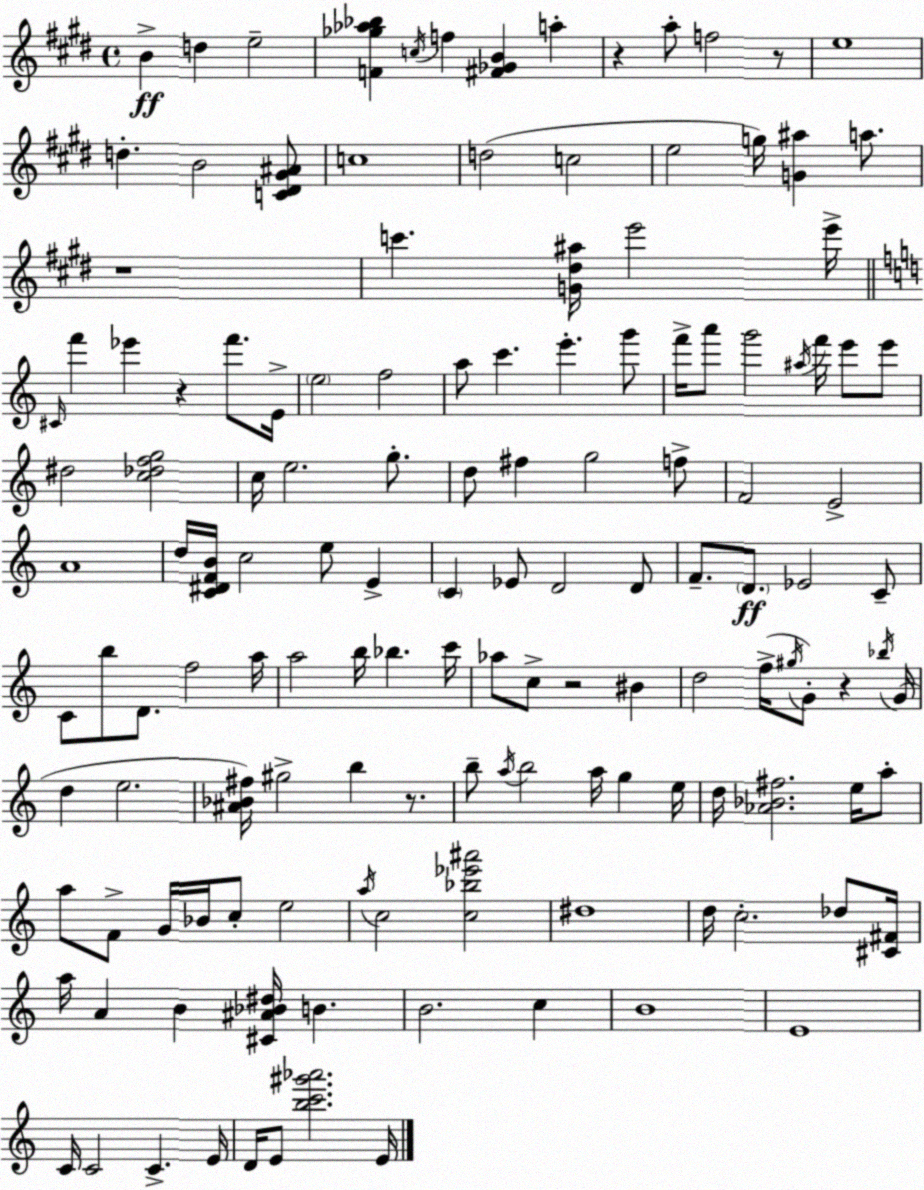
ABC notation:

X:1
T:
M:C
L:1/8
K:E
!ff!!accent!B2 =d2 !tenuto!e4 | [=F_g_a_b]2 {/=c/2} =f2 [^F_G=B]2 .=a2 | z2 .a =f4 z | e8 |
.=d3 B4 [=C^DG^A] | =c8 | (=d4 =c4 | e4 =g/2) [=G^a]2 =a3/2 |
z8 | =c'3 [=Gd^a]/2 e'4 !accent!e'/2 ||
K:C
{^C/2} f'2 _e'2 z2 f'3/2 !accent!=E/2 | e4 f4 | a c'3 .e'3 g' | !accent!f'/2 a' g'4 {/^a/2} f'/2 e' e' |
^d4 [c_dfg]4 | c/2 e6 .g3/2 | d ^f2 g4 !accent!=f | F4 !accent!E4 |
A8 | d/2 [C^DFB]/2 c4 e !accent!E2 | C2 _E D4 D | !tenuto!F3/2 !ff!D3/2 _E4 !tenuto!C |
C b D3/2 f4 a/2 | a4 b/2 _b3 c'/2 | _a !accent!c z4 ^B2 | d4 (!accent!f/2 {/^g/2} .=G) z2 {/_b/2} (=G/2 |
d2 e6 | [^A_B^f]/2) !accent!^g4 =b2 z3/2 | !tenuto!b {/a/2} b4 a/2 g2 e/2 | d/2 [_A_B^f]6 e/2 .=a |
a !accent!F G/2 _B/2 .c e4 | {/a/2} c4 [c_b_e'^a']4 | ^d8 | d/2 .c6 _d [^C^F]/2 |
a/2 A2 B2 [^C^A_B^d]/2 =B3 | B6 c2 | B8 | E8 |
C/2 C4 !accent!C3 E/2 | D/2 E [bc'^g'_a']6 E/2 |]